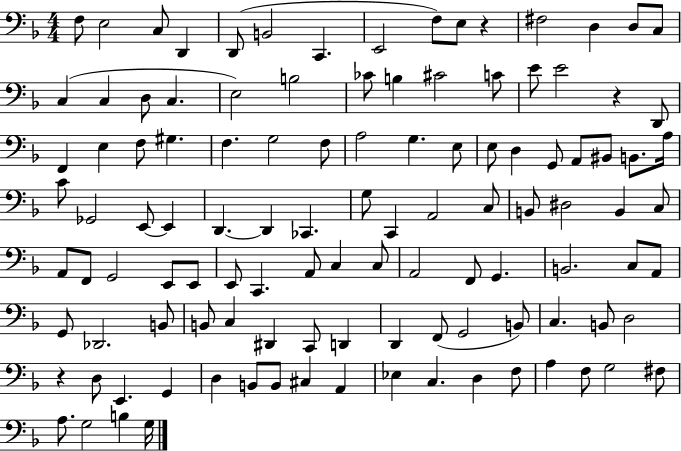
X:1
T:
M:4/4
L:1/8
K:F clef=bass
F, E,4 C, D,,2 | (D,, =B,,4 C,,3 | E,,4 F,) E, z2 | ^F,4 D,2 D, C, |
(C,2 C,2 D, C,3 | E,4) =B,4 | _C =B,2 ^C4 =C | E E4 z2 D,, |
F,,2 E,2 F, ^G,3 | F,3 G,4 F, | A,4 G,3 E, | E, D,2 G,, A,, ^B,, =B,,3/2 A,/2 |
C _G,,4 E,,- E,,2 | D,,3- D,,2 _C,,3 | G, C,,2 A,,4 C, | =B,, ^D,4 =B,,2 C, |
A,, F,, G,,4 E,, E,, | E,, C,,3 A,, C,2 C, | A,,4 F,, G,,3 | =B,,6 C, A,, |
G,, _D,,6 =B,, | =B,, C,2 ^D,,2 C,, =D,,2 | D,,2 (F,, G,,4 =B,,) | C,3 =B,, D,4 |
z2 D, E,,3 G,,2 | D,2 =B,, =B,, ^C,2 A,,2 | _E,2 C,3 D,2 F, | A,2 F, G,4 ^F, |
A,3/2 G,4 =B,2 G,/2 |]